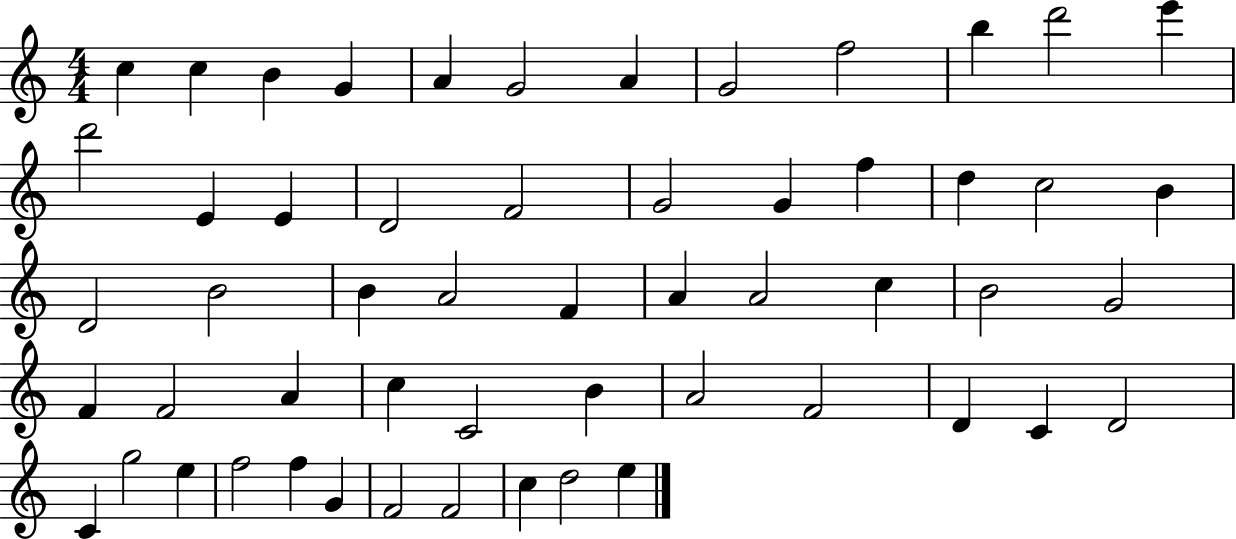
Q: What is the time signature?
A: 4/4